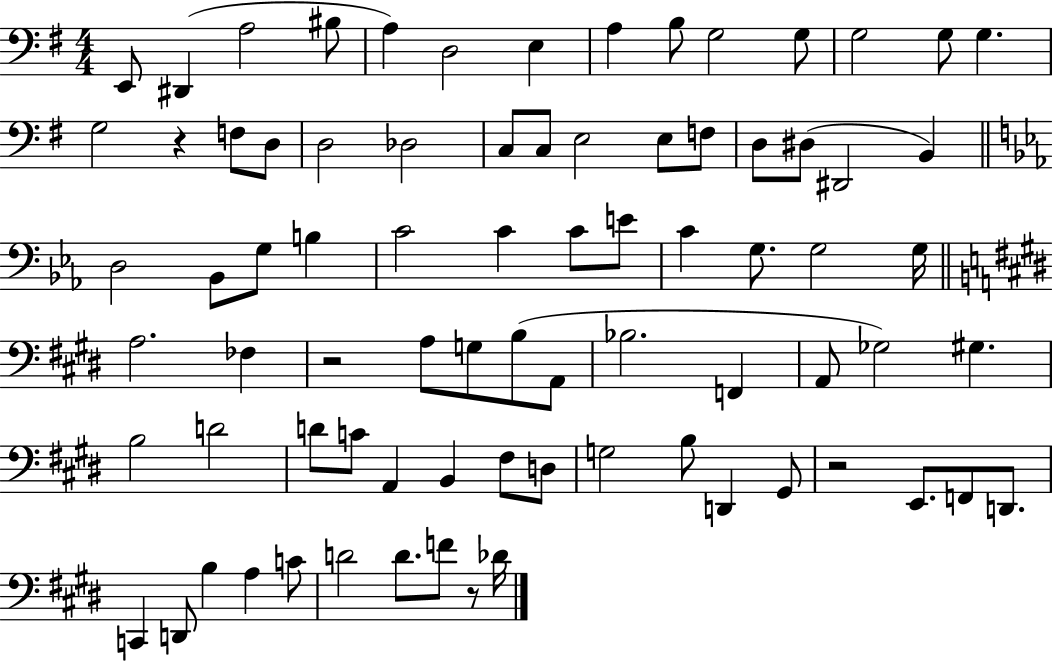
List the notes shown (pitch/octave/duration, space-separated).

E2/e D#2/q A3/h B#3/e A3/q D3/h E3/q A3/q B3/e G3/h G3/e G3/h G3/e G3/q. G3/h R/q F3/e D3/e D3/h Db3/h C3/e C3/e E3/h E3/e F3/e D3/e D#3/e D#2/h B2/q D3/h Bb2/e G3/e B3/q C4/h C4/q C4/e E4/e C4/q G3/e. G3/h G3/s A3/h. Fb3/q R/h A3/e G3/e B3/e A2/e Bb3/h. F2/q A2/e Gb3/h G#3/q. B3/h D4/h D4/e C4/e A2/q B2/q F#3/e D3/e G3/h B3/e D2/q G#2/e R/h E2/e. F2/e D2/e. C2/q D2/e B3/q A3/q C4/e D4/h D4/e. F4/e R/e Db4/s